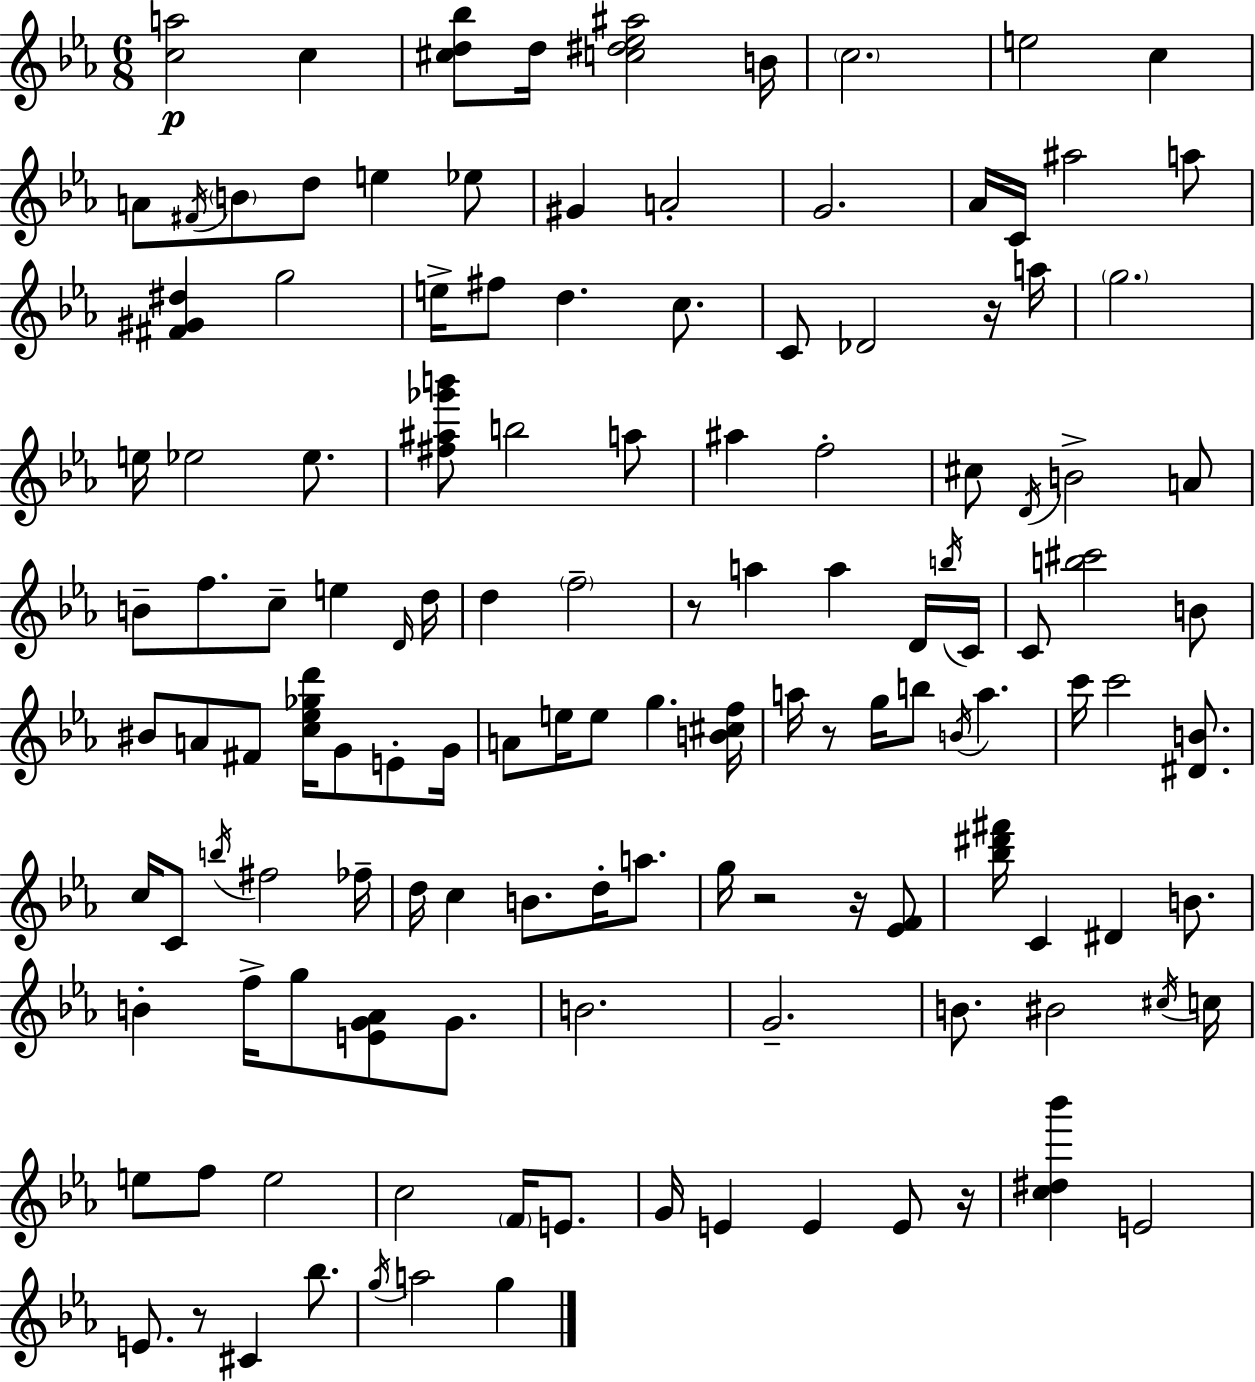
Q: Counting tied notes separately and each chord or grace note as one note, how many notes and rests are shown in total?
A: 132